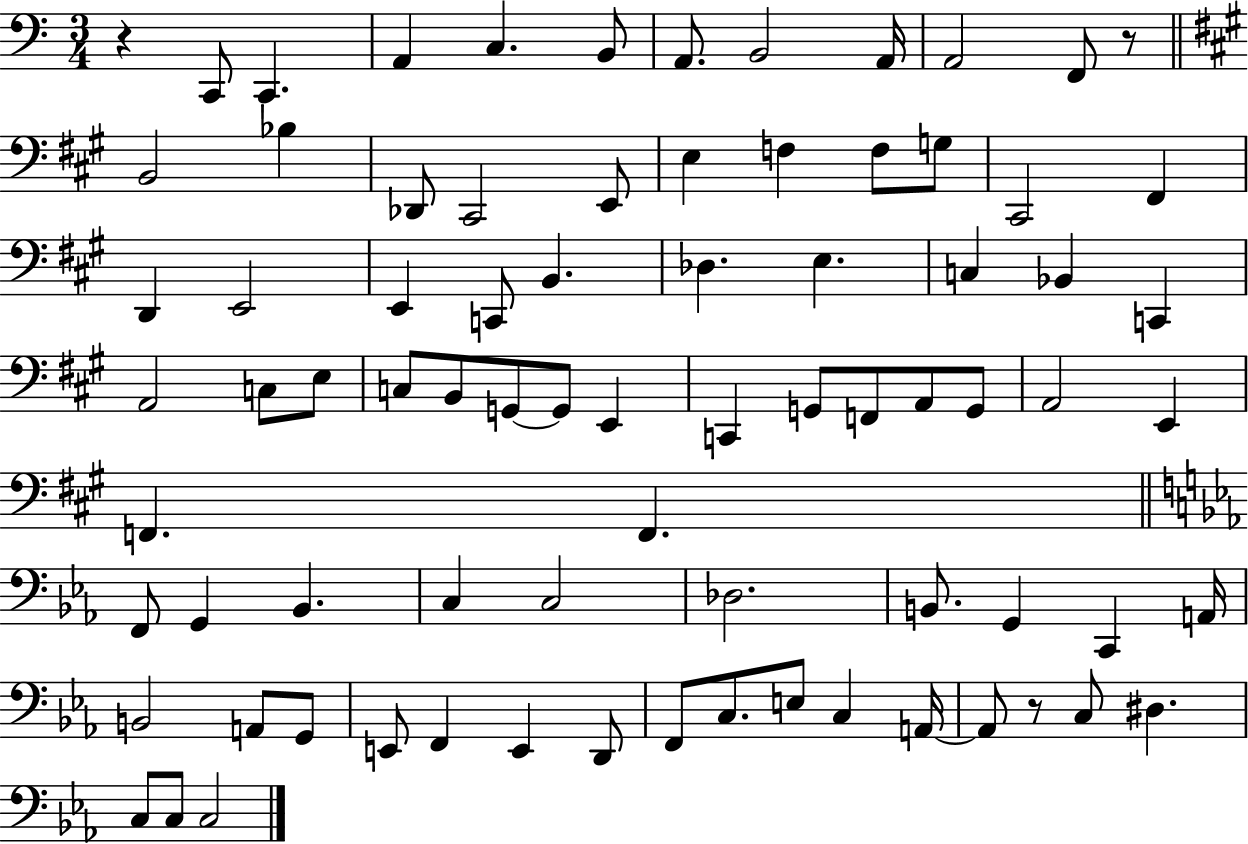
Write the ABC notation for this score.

X:1
T:
M:3/4
L:1/8
K:C clef=bass
z2 C,, C,,3 | A,,2 C,3 B,, | A,,3/2 B,,4 A,,/2 | A,,4 F,, z ||
K:A clef=bass
B,,4 _B,2 | _D,, C,,4 E,, | E,2 =F,2 =F, =G, | C,,4 F,,2 |
D,,2 E,,4 | E,,2 =C,, B,,3 | _D,3 E,3 | =C,2 _B,,2 =C,,2 |
A,,4 =C, E, | =C, B,, =G,,- =G,, E,,2 | =C,,2 =G,, =F,, A,, =G,, | A,,4 E,,2 |
=F,,3 =F,,3 ||
K:Eb clef=bass
F,, G,,2 B,,3 | C,2 C,4 | _D,6 | =B,,3/2 G,,2 C,,2 =A,,/2 |
=B,,4 =A,, G,, | =E,, F,,2 =E,,2 D,, | F,, C,3/2 =E, C,2 =A,,/2- | =A,, z C, ^D,3 |
C, C, C,4 |]